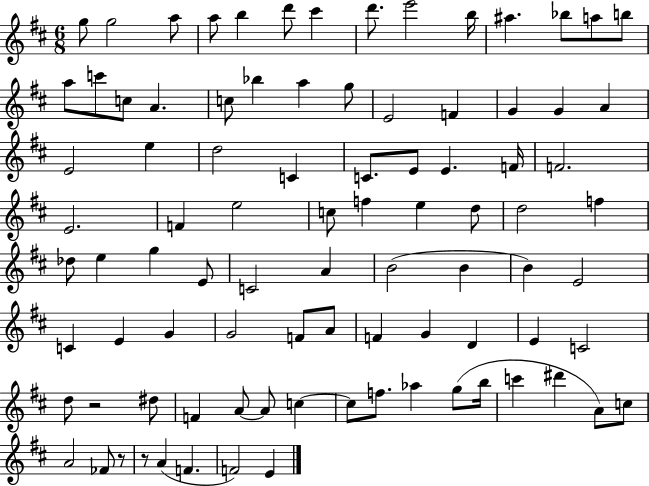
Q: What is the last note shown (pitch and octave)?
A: E4